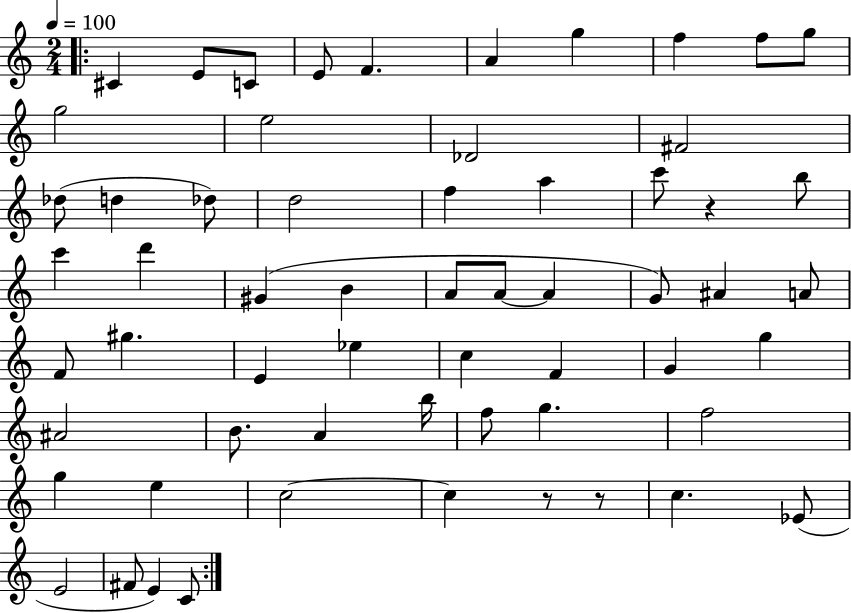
C#4/q E4/e C4/e E4/e F4/q. A4/q G5/q F5/q F5/e G5/e G5/h E5/h Db4/h F#4/h Db5/e D5/q Db5/e D5/h F5/q A5/q C6/e R/q B5/e C6/q D6/q G#4/q B4/q A4/e A4/e A4/q G4/e A#4/q A4/e F4/e G#5/q. E4/q Eb5/q C5/q F4/q G4/q G5/q A#4/h B4/e. A4/q B5/s F5/e G5/q. F5/h G5/q E5/q C5/h C5/q R/e R/e C5/q. Eb4/e E4/h F#4/e E4/q C4/e